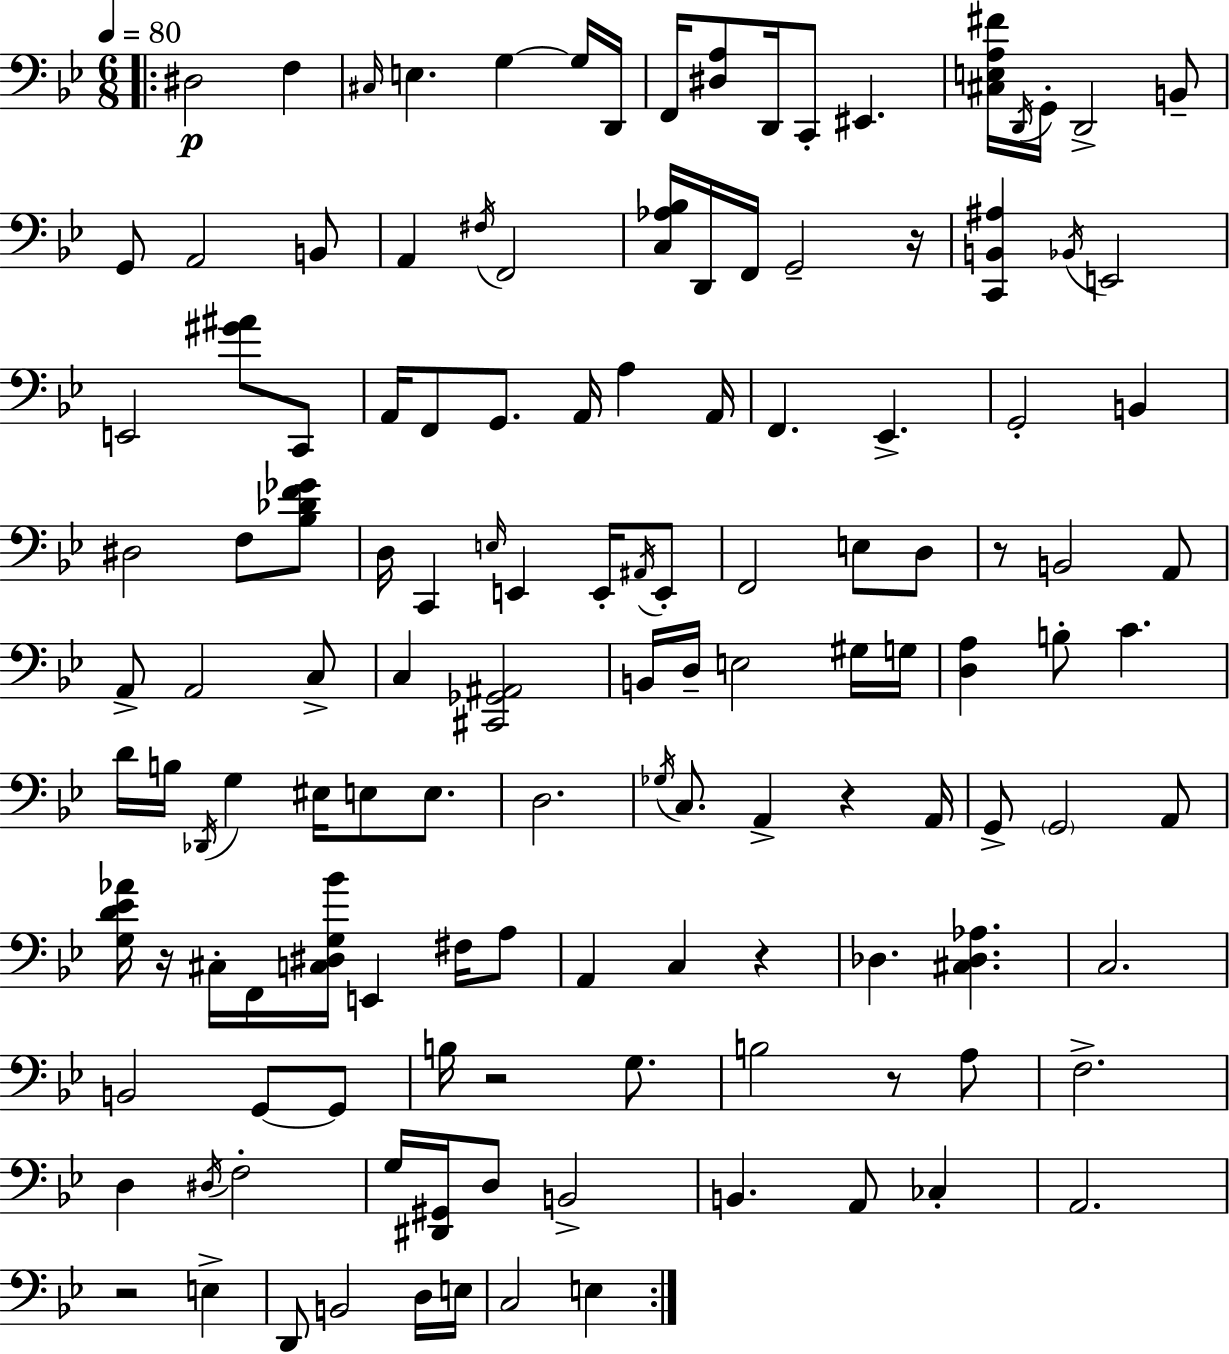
D#3/h F3/q {C#3/s} E3/q. G3/q G3/s D2/s F2/s [D#3,A3]/e D2/s C2/e E#2/q. [C#3,E3,A3,F#4]/s {D2/s} G2/s D2/h B2/e G2/e A2/h B2/e A2/q {F#3/s} F2/h [C3,Ab3,Bb3]/s D2/s F2/s G2/h R/s [C2,B2,A#3]/q {Bb2/s} E2/h E2/h [G#4,A#4]/e C2/e A2/s F2/e G2/e. A2/s A3/q A2/s F2/q. Eb2/q. G2/h B2/q D#3/h F3/e [Bb3,Db4,F4,Gb4]/e D3/s C2/q {E3/s} E2/q E2/s {A#2/s} E2/e F2/h E3/e D3/e R/e B2/h A2/e A2/e A2/h C3/e C3/q [C#2,Gb2,A#2]/h B2/s D3/s E3/h G#3/s G3/s [D3,A3]/q B3/e C4/q. D4/s B3/s {Db2/s} G3/q E#3/s E3/e E3/e. D3/h. {Gb3/s} C3/e. A2/q R/q A2/s G2/e G2/h A2/e [G3,D4,Eb4,Ab4]/s R/s C#3/s F2/s [C3,D#3,G3,Bb4]/s E2/q F#3/s A3/e A2/q C3/q R/q Db3/q. [C#3,Db3,Ab3]/q. C3/h. B2/h G2/e G2/e B3/s R/h G3/e. B3/h R/e A3/e F3/h. D3/q {D#3/s} F3/h G3/s [D#2,G#2]/s D3/e B2/h B2/q. A2/e Cb3/q A2/h. R/h E3/q D2/e B2/h D3/s E3/s C3/h E3/q